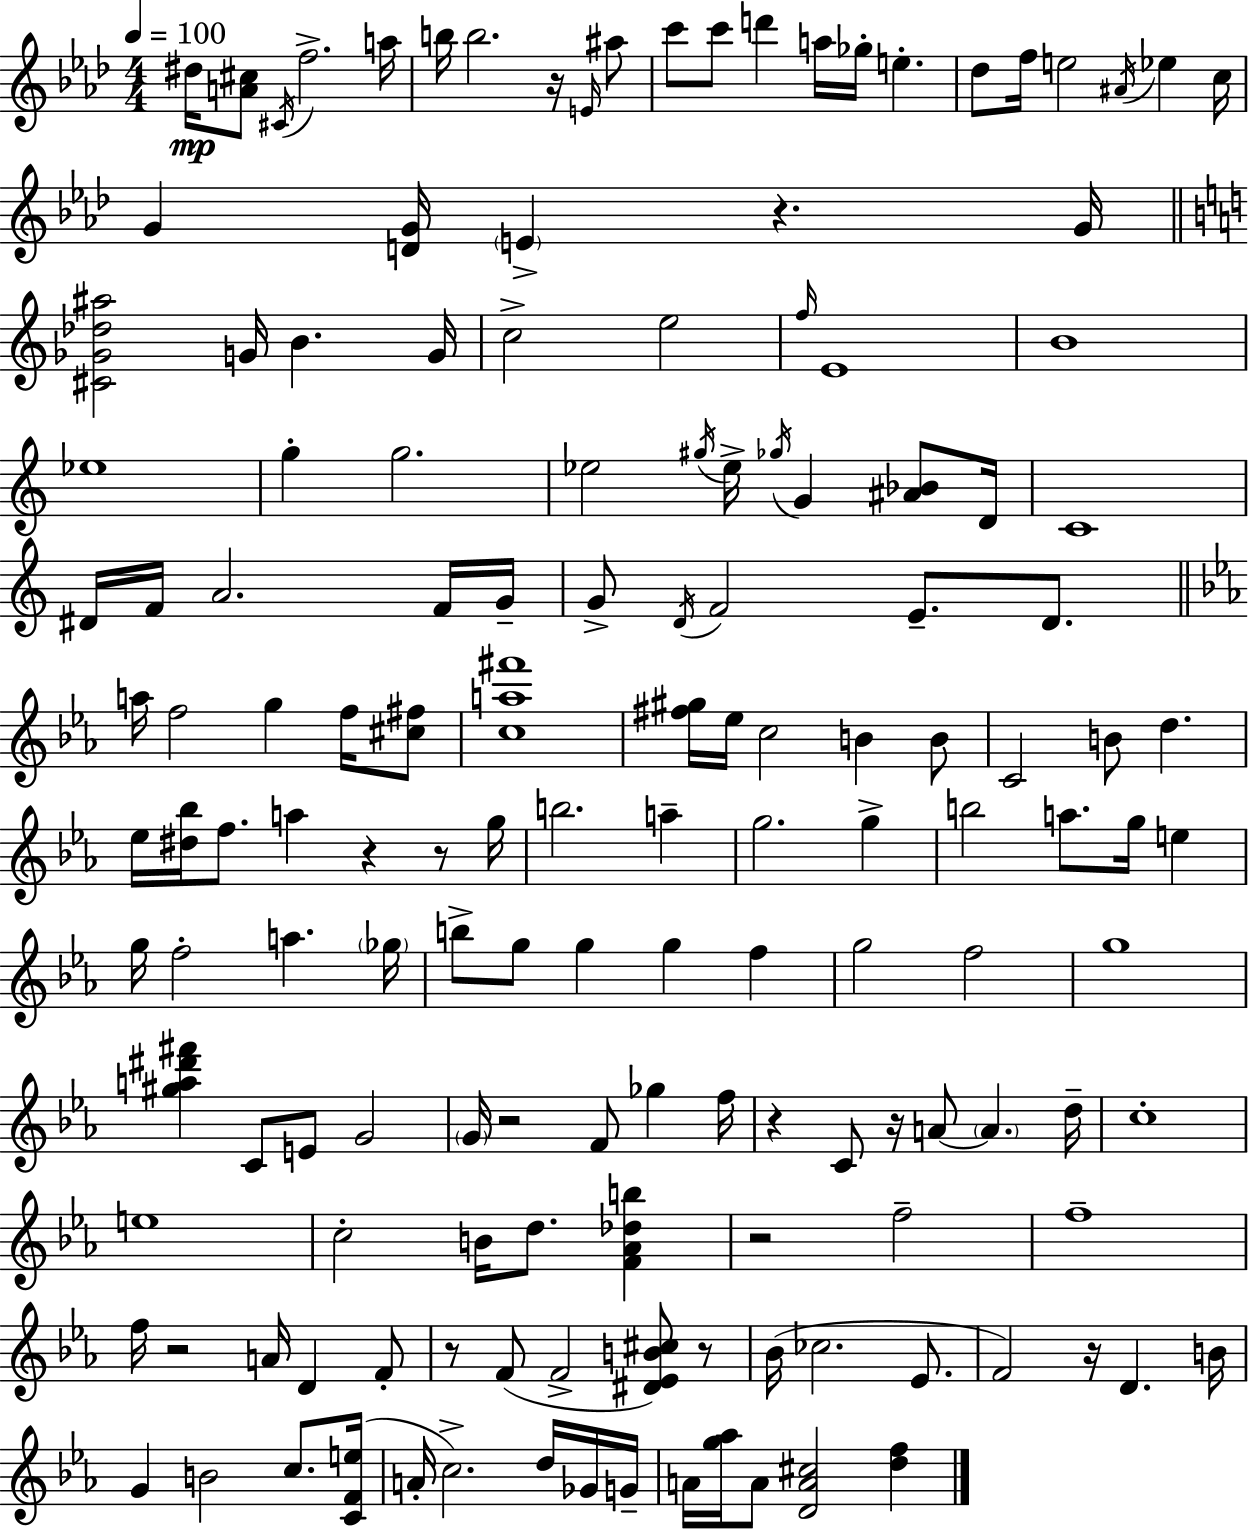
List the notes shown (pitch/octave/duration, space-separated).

D#5/s [A4,C#5]/e {C#4/s} F5/h. A5/s B5/s B5/h. R/s {E4/s} A#5/e C6/e C6/e D6/q A5/s Gb5/s E5/q. Db5/e F5/s E5/h {A#4/s} Eb5/q C5/s G4/q [D4,G4]/s E4/q R/q. G4/s [C#4,Gb4,Db5,A#5]/h G4/s B4/q. G4/s C5/h E5/h {F5/s} E4/w B4/w Eb5/w G5/q G5/h. Eb5/h {G#5/s} Eb5/s {Gb5/s} G4/q [A#4,Bb4]/e D4/s C4/w D#4/s F4/s A4/h. F4/s G4/s G4/e {D4/s} F4/h E4/e. D4/e. A5/s F5/h G5/q F5/s [C#5,F#5]/e [C5,A5,F#6]/w [F#5,G#5]/s Eb5/s C5/h B4/q B4/e C4/h B4/e D5/q. Eb5/s [D#5,Bb5]/s F5/e. A5/q R/q R/e G5/s B5/h. A5/q G5/h. G5/q B5/h A5/e. G5/s E5/q G5/s F5/h A5/q. Gb5/s B5/e G5/e G5/q G5/q F5/q G5/h F5/h G5/w [G#5,A5,D#6,F#6]/q C4/e E4/e G4/h G4/s R/h F4/e Gb5/q F5/s R/q C4/e R/s A4/e A4/q. D5/s C5/w E5/w C5/h B4/s D5/e. [F4,Ab4,Db5,B5]/q R/h F5/h F5/w F5/s R/h A4/s D4/q F4/e R/e F4/e F4/h [D#4,Eb4,B4,C#5]/e R/e Bb4/s Cb5/h. Eb4/e. F4/h R/s D4/q. B4/s G4/q B4/h C5/e. [C4,F4,E5]/s A4/s C5/h. D5/s Gb4/s G4/s A4/s [G5,Ab5]/s A4/e [D4,A4,C#5]/h [D5,F5]/q